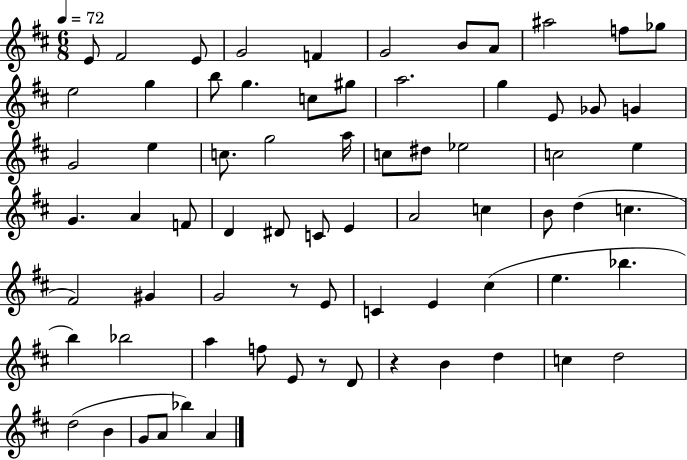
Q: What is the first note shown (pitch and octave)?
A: E4